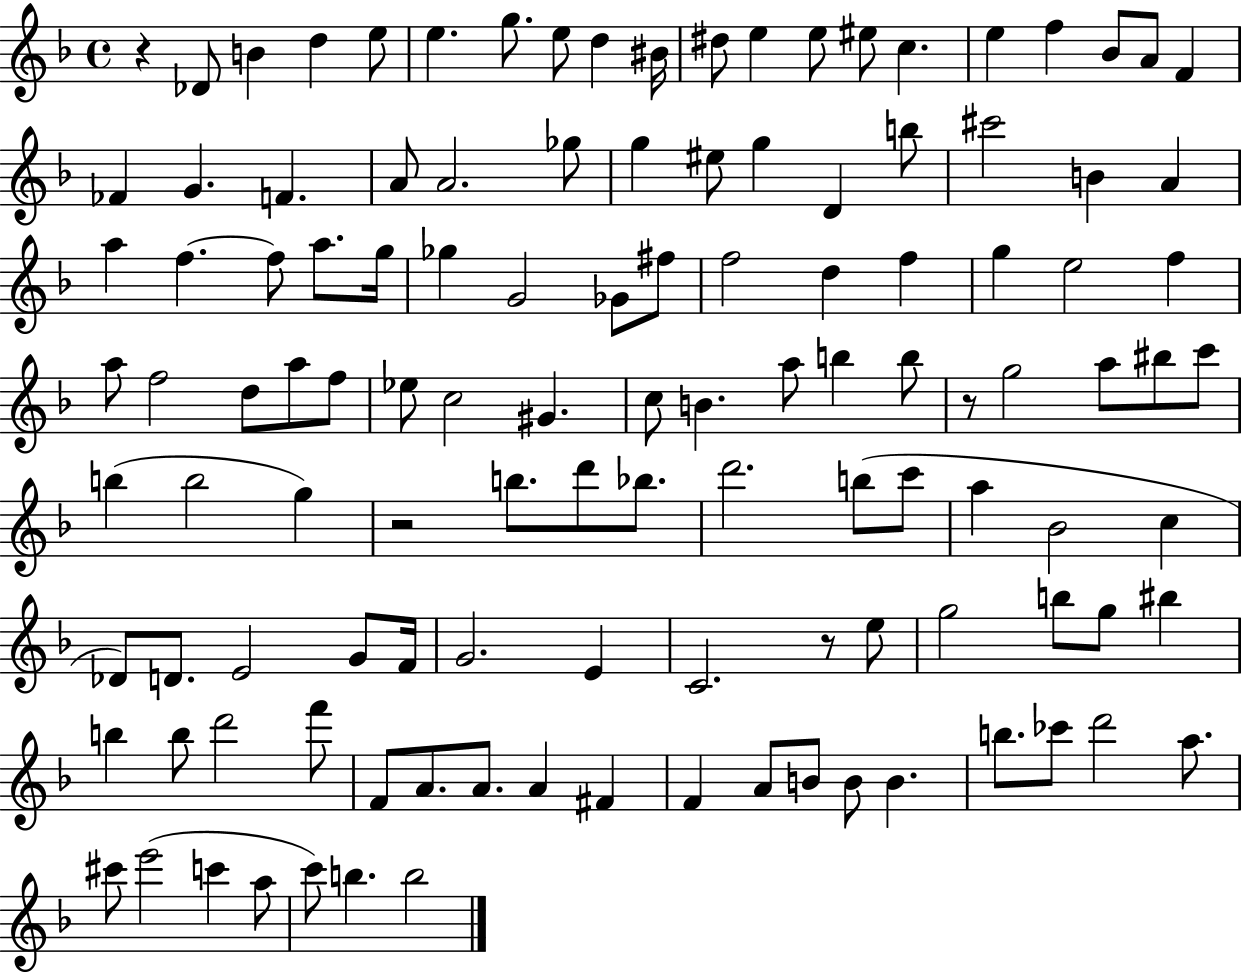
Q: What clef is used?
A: treble